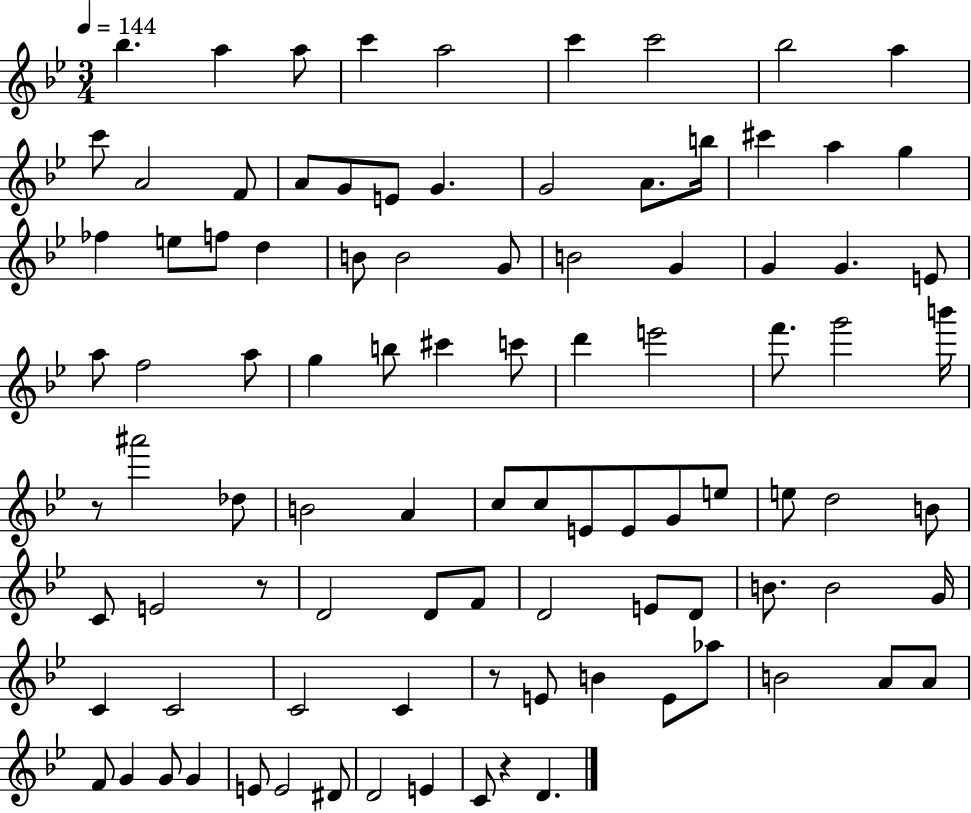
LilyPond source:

{
  \clef treble
  \numericTimeSignature
  \time 3/4
  \key bes \major
  \tempo 4 = 144
  bes''4. a''4 a''8 | c'''4 a''2 | c'''4 c'''2 | bes''2 a''4 | \break c'''8 a'2 f'8 | a'8 g'8 e'8 g'4. | g'2 a'8. b''16 | cis'''4 a''4 g''4 | \break fes''4 e''8 f''8 d''4 | b'8 b'2 g'8 | b'2 g'4 | g'4 g'4. e'8 | \break a''8 f''2 a''8 | g''4 b''8 cis'''4 c'''8 | d'''4 e'''2 | f'''8. g'''2 b'''16 | \break r8 ais'''2 des''8 | b'2 a'4 | c''8 c''8 e'8 e'8 g'8 e''8 | e''8 d''2 b'8 | \break c'8 e'2 r8 | d'2 d'8 f'8 | d'2 e'8 d'8 | b'8. b'2 g'16 | \break c'4 c'2 | c'2 c'4 | r8 e'8 b'4 e'8 aes''8 | b'2 a'8 a'8 | \break f'8 g'4 g'8 g'4 | e'8 e'2 dis'8 | d'2 e'4 | c'8 r4 d'4. | \break \bar "|."
}